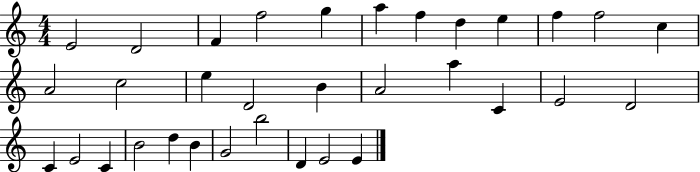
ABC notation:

X:1
T:
M:4/4
L:1/8
K:C
E4 D4 | F2 f4 g2 | a2 f2 d2 e2 | f2 f4 c2 |
A4 c4 | e2 D4 B2 | A4 a2 C2 | E4 D4 |
C2 E4 C2 | B4 d2 B2 | G4 b4 | D2 E4 E2 |]